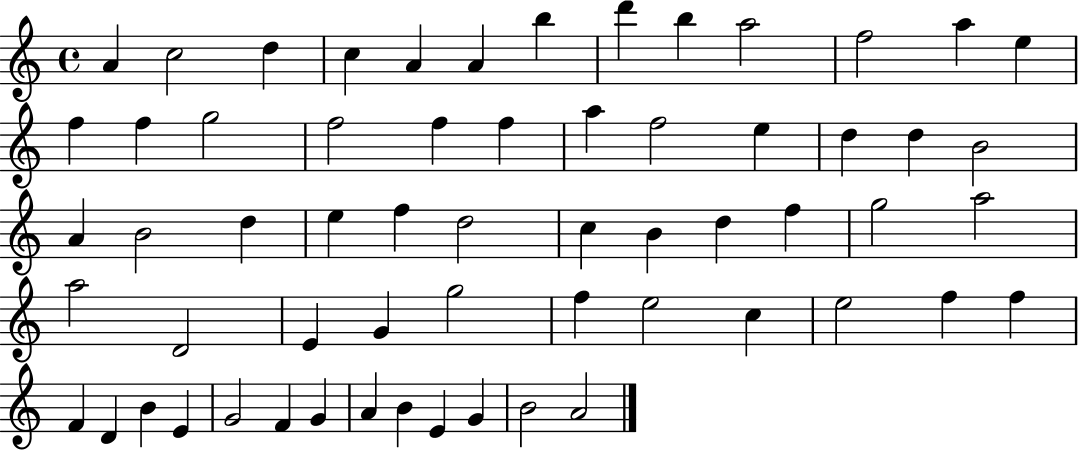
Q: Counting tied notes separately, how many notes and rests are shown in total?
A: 61